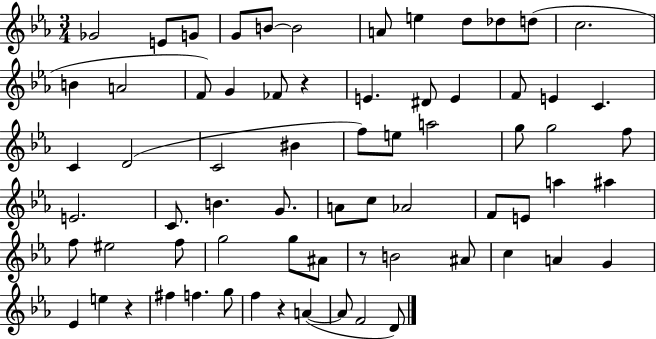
X:1
T:
M:3/4
L:1/8
K:Eb
_G4 =E =G | G =B- =B4 | =A =e2 d _d (=d | c6 |
=B2 =A4 | F) G2 _F z2 | =E3 ^D =E2 | F =E2 C3 |
C2 (D4 | C4 ^B2 | f) =e =a4 | g g4 f |
=E6 | C3/2 =B3 G3/2 | =A c _A4 | F =E =a2 ^a2 |
f ^e4 f | g4 g ^A | z =B4 ^A | c2 =A2 G2 |
E2 =e2 z2 | ^f2 =f3 g | f2 z2 (=A2- | =A F4 D) |]